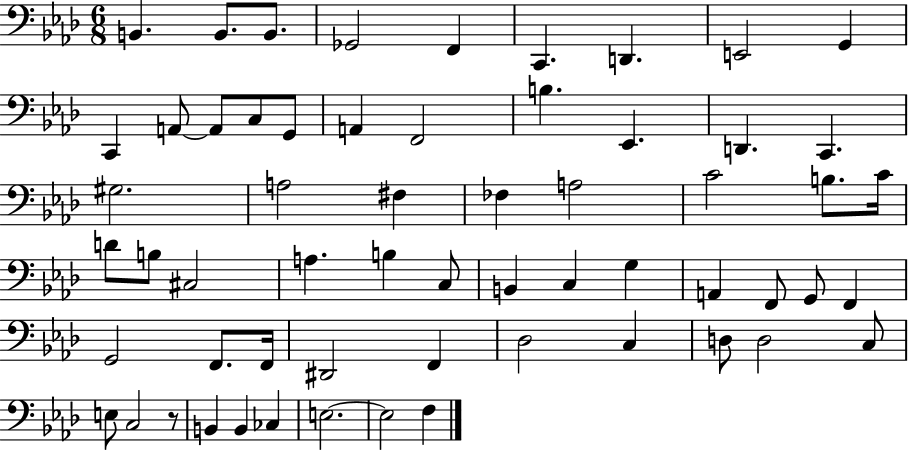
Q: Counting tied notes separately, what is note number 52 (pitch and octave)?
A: E3